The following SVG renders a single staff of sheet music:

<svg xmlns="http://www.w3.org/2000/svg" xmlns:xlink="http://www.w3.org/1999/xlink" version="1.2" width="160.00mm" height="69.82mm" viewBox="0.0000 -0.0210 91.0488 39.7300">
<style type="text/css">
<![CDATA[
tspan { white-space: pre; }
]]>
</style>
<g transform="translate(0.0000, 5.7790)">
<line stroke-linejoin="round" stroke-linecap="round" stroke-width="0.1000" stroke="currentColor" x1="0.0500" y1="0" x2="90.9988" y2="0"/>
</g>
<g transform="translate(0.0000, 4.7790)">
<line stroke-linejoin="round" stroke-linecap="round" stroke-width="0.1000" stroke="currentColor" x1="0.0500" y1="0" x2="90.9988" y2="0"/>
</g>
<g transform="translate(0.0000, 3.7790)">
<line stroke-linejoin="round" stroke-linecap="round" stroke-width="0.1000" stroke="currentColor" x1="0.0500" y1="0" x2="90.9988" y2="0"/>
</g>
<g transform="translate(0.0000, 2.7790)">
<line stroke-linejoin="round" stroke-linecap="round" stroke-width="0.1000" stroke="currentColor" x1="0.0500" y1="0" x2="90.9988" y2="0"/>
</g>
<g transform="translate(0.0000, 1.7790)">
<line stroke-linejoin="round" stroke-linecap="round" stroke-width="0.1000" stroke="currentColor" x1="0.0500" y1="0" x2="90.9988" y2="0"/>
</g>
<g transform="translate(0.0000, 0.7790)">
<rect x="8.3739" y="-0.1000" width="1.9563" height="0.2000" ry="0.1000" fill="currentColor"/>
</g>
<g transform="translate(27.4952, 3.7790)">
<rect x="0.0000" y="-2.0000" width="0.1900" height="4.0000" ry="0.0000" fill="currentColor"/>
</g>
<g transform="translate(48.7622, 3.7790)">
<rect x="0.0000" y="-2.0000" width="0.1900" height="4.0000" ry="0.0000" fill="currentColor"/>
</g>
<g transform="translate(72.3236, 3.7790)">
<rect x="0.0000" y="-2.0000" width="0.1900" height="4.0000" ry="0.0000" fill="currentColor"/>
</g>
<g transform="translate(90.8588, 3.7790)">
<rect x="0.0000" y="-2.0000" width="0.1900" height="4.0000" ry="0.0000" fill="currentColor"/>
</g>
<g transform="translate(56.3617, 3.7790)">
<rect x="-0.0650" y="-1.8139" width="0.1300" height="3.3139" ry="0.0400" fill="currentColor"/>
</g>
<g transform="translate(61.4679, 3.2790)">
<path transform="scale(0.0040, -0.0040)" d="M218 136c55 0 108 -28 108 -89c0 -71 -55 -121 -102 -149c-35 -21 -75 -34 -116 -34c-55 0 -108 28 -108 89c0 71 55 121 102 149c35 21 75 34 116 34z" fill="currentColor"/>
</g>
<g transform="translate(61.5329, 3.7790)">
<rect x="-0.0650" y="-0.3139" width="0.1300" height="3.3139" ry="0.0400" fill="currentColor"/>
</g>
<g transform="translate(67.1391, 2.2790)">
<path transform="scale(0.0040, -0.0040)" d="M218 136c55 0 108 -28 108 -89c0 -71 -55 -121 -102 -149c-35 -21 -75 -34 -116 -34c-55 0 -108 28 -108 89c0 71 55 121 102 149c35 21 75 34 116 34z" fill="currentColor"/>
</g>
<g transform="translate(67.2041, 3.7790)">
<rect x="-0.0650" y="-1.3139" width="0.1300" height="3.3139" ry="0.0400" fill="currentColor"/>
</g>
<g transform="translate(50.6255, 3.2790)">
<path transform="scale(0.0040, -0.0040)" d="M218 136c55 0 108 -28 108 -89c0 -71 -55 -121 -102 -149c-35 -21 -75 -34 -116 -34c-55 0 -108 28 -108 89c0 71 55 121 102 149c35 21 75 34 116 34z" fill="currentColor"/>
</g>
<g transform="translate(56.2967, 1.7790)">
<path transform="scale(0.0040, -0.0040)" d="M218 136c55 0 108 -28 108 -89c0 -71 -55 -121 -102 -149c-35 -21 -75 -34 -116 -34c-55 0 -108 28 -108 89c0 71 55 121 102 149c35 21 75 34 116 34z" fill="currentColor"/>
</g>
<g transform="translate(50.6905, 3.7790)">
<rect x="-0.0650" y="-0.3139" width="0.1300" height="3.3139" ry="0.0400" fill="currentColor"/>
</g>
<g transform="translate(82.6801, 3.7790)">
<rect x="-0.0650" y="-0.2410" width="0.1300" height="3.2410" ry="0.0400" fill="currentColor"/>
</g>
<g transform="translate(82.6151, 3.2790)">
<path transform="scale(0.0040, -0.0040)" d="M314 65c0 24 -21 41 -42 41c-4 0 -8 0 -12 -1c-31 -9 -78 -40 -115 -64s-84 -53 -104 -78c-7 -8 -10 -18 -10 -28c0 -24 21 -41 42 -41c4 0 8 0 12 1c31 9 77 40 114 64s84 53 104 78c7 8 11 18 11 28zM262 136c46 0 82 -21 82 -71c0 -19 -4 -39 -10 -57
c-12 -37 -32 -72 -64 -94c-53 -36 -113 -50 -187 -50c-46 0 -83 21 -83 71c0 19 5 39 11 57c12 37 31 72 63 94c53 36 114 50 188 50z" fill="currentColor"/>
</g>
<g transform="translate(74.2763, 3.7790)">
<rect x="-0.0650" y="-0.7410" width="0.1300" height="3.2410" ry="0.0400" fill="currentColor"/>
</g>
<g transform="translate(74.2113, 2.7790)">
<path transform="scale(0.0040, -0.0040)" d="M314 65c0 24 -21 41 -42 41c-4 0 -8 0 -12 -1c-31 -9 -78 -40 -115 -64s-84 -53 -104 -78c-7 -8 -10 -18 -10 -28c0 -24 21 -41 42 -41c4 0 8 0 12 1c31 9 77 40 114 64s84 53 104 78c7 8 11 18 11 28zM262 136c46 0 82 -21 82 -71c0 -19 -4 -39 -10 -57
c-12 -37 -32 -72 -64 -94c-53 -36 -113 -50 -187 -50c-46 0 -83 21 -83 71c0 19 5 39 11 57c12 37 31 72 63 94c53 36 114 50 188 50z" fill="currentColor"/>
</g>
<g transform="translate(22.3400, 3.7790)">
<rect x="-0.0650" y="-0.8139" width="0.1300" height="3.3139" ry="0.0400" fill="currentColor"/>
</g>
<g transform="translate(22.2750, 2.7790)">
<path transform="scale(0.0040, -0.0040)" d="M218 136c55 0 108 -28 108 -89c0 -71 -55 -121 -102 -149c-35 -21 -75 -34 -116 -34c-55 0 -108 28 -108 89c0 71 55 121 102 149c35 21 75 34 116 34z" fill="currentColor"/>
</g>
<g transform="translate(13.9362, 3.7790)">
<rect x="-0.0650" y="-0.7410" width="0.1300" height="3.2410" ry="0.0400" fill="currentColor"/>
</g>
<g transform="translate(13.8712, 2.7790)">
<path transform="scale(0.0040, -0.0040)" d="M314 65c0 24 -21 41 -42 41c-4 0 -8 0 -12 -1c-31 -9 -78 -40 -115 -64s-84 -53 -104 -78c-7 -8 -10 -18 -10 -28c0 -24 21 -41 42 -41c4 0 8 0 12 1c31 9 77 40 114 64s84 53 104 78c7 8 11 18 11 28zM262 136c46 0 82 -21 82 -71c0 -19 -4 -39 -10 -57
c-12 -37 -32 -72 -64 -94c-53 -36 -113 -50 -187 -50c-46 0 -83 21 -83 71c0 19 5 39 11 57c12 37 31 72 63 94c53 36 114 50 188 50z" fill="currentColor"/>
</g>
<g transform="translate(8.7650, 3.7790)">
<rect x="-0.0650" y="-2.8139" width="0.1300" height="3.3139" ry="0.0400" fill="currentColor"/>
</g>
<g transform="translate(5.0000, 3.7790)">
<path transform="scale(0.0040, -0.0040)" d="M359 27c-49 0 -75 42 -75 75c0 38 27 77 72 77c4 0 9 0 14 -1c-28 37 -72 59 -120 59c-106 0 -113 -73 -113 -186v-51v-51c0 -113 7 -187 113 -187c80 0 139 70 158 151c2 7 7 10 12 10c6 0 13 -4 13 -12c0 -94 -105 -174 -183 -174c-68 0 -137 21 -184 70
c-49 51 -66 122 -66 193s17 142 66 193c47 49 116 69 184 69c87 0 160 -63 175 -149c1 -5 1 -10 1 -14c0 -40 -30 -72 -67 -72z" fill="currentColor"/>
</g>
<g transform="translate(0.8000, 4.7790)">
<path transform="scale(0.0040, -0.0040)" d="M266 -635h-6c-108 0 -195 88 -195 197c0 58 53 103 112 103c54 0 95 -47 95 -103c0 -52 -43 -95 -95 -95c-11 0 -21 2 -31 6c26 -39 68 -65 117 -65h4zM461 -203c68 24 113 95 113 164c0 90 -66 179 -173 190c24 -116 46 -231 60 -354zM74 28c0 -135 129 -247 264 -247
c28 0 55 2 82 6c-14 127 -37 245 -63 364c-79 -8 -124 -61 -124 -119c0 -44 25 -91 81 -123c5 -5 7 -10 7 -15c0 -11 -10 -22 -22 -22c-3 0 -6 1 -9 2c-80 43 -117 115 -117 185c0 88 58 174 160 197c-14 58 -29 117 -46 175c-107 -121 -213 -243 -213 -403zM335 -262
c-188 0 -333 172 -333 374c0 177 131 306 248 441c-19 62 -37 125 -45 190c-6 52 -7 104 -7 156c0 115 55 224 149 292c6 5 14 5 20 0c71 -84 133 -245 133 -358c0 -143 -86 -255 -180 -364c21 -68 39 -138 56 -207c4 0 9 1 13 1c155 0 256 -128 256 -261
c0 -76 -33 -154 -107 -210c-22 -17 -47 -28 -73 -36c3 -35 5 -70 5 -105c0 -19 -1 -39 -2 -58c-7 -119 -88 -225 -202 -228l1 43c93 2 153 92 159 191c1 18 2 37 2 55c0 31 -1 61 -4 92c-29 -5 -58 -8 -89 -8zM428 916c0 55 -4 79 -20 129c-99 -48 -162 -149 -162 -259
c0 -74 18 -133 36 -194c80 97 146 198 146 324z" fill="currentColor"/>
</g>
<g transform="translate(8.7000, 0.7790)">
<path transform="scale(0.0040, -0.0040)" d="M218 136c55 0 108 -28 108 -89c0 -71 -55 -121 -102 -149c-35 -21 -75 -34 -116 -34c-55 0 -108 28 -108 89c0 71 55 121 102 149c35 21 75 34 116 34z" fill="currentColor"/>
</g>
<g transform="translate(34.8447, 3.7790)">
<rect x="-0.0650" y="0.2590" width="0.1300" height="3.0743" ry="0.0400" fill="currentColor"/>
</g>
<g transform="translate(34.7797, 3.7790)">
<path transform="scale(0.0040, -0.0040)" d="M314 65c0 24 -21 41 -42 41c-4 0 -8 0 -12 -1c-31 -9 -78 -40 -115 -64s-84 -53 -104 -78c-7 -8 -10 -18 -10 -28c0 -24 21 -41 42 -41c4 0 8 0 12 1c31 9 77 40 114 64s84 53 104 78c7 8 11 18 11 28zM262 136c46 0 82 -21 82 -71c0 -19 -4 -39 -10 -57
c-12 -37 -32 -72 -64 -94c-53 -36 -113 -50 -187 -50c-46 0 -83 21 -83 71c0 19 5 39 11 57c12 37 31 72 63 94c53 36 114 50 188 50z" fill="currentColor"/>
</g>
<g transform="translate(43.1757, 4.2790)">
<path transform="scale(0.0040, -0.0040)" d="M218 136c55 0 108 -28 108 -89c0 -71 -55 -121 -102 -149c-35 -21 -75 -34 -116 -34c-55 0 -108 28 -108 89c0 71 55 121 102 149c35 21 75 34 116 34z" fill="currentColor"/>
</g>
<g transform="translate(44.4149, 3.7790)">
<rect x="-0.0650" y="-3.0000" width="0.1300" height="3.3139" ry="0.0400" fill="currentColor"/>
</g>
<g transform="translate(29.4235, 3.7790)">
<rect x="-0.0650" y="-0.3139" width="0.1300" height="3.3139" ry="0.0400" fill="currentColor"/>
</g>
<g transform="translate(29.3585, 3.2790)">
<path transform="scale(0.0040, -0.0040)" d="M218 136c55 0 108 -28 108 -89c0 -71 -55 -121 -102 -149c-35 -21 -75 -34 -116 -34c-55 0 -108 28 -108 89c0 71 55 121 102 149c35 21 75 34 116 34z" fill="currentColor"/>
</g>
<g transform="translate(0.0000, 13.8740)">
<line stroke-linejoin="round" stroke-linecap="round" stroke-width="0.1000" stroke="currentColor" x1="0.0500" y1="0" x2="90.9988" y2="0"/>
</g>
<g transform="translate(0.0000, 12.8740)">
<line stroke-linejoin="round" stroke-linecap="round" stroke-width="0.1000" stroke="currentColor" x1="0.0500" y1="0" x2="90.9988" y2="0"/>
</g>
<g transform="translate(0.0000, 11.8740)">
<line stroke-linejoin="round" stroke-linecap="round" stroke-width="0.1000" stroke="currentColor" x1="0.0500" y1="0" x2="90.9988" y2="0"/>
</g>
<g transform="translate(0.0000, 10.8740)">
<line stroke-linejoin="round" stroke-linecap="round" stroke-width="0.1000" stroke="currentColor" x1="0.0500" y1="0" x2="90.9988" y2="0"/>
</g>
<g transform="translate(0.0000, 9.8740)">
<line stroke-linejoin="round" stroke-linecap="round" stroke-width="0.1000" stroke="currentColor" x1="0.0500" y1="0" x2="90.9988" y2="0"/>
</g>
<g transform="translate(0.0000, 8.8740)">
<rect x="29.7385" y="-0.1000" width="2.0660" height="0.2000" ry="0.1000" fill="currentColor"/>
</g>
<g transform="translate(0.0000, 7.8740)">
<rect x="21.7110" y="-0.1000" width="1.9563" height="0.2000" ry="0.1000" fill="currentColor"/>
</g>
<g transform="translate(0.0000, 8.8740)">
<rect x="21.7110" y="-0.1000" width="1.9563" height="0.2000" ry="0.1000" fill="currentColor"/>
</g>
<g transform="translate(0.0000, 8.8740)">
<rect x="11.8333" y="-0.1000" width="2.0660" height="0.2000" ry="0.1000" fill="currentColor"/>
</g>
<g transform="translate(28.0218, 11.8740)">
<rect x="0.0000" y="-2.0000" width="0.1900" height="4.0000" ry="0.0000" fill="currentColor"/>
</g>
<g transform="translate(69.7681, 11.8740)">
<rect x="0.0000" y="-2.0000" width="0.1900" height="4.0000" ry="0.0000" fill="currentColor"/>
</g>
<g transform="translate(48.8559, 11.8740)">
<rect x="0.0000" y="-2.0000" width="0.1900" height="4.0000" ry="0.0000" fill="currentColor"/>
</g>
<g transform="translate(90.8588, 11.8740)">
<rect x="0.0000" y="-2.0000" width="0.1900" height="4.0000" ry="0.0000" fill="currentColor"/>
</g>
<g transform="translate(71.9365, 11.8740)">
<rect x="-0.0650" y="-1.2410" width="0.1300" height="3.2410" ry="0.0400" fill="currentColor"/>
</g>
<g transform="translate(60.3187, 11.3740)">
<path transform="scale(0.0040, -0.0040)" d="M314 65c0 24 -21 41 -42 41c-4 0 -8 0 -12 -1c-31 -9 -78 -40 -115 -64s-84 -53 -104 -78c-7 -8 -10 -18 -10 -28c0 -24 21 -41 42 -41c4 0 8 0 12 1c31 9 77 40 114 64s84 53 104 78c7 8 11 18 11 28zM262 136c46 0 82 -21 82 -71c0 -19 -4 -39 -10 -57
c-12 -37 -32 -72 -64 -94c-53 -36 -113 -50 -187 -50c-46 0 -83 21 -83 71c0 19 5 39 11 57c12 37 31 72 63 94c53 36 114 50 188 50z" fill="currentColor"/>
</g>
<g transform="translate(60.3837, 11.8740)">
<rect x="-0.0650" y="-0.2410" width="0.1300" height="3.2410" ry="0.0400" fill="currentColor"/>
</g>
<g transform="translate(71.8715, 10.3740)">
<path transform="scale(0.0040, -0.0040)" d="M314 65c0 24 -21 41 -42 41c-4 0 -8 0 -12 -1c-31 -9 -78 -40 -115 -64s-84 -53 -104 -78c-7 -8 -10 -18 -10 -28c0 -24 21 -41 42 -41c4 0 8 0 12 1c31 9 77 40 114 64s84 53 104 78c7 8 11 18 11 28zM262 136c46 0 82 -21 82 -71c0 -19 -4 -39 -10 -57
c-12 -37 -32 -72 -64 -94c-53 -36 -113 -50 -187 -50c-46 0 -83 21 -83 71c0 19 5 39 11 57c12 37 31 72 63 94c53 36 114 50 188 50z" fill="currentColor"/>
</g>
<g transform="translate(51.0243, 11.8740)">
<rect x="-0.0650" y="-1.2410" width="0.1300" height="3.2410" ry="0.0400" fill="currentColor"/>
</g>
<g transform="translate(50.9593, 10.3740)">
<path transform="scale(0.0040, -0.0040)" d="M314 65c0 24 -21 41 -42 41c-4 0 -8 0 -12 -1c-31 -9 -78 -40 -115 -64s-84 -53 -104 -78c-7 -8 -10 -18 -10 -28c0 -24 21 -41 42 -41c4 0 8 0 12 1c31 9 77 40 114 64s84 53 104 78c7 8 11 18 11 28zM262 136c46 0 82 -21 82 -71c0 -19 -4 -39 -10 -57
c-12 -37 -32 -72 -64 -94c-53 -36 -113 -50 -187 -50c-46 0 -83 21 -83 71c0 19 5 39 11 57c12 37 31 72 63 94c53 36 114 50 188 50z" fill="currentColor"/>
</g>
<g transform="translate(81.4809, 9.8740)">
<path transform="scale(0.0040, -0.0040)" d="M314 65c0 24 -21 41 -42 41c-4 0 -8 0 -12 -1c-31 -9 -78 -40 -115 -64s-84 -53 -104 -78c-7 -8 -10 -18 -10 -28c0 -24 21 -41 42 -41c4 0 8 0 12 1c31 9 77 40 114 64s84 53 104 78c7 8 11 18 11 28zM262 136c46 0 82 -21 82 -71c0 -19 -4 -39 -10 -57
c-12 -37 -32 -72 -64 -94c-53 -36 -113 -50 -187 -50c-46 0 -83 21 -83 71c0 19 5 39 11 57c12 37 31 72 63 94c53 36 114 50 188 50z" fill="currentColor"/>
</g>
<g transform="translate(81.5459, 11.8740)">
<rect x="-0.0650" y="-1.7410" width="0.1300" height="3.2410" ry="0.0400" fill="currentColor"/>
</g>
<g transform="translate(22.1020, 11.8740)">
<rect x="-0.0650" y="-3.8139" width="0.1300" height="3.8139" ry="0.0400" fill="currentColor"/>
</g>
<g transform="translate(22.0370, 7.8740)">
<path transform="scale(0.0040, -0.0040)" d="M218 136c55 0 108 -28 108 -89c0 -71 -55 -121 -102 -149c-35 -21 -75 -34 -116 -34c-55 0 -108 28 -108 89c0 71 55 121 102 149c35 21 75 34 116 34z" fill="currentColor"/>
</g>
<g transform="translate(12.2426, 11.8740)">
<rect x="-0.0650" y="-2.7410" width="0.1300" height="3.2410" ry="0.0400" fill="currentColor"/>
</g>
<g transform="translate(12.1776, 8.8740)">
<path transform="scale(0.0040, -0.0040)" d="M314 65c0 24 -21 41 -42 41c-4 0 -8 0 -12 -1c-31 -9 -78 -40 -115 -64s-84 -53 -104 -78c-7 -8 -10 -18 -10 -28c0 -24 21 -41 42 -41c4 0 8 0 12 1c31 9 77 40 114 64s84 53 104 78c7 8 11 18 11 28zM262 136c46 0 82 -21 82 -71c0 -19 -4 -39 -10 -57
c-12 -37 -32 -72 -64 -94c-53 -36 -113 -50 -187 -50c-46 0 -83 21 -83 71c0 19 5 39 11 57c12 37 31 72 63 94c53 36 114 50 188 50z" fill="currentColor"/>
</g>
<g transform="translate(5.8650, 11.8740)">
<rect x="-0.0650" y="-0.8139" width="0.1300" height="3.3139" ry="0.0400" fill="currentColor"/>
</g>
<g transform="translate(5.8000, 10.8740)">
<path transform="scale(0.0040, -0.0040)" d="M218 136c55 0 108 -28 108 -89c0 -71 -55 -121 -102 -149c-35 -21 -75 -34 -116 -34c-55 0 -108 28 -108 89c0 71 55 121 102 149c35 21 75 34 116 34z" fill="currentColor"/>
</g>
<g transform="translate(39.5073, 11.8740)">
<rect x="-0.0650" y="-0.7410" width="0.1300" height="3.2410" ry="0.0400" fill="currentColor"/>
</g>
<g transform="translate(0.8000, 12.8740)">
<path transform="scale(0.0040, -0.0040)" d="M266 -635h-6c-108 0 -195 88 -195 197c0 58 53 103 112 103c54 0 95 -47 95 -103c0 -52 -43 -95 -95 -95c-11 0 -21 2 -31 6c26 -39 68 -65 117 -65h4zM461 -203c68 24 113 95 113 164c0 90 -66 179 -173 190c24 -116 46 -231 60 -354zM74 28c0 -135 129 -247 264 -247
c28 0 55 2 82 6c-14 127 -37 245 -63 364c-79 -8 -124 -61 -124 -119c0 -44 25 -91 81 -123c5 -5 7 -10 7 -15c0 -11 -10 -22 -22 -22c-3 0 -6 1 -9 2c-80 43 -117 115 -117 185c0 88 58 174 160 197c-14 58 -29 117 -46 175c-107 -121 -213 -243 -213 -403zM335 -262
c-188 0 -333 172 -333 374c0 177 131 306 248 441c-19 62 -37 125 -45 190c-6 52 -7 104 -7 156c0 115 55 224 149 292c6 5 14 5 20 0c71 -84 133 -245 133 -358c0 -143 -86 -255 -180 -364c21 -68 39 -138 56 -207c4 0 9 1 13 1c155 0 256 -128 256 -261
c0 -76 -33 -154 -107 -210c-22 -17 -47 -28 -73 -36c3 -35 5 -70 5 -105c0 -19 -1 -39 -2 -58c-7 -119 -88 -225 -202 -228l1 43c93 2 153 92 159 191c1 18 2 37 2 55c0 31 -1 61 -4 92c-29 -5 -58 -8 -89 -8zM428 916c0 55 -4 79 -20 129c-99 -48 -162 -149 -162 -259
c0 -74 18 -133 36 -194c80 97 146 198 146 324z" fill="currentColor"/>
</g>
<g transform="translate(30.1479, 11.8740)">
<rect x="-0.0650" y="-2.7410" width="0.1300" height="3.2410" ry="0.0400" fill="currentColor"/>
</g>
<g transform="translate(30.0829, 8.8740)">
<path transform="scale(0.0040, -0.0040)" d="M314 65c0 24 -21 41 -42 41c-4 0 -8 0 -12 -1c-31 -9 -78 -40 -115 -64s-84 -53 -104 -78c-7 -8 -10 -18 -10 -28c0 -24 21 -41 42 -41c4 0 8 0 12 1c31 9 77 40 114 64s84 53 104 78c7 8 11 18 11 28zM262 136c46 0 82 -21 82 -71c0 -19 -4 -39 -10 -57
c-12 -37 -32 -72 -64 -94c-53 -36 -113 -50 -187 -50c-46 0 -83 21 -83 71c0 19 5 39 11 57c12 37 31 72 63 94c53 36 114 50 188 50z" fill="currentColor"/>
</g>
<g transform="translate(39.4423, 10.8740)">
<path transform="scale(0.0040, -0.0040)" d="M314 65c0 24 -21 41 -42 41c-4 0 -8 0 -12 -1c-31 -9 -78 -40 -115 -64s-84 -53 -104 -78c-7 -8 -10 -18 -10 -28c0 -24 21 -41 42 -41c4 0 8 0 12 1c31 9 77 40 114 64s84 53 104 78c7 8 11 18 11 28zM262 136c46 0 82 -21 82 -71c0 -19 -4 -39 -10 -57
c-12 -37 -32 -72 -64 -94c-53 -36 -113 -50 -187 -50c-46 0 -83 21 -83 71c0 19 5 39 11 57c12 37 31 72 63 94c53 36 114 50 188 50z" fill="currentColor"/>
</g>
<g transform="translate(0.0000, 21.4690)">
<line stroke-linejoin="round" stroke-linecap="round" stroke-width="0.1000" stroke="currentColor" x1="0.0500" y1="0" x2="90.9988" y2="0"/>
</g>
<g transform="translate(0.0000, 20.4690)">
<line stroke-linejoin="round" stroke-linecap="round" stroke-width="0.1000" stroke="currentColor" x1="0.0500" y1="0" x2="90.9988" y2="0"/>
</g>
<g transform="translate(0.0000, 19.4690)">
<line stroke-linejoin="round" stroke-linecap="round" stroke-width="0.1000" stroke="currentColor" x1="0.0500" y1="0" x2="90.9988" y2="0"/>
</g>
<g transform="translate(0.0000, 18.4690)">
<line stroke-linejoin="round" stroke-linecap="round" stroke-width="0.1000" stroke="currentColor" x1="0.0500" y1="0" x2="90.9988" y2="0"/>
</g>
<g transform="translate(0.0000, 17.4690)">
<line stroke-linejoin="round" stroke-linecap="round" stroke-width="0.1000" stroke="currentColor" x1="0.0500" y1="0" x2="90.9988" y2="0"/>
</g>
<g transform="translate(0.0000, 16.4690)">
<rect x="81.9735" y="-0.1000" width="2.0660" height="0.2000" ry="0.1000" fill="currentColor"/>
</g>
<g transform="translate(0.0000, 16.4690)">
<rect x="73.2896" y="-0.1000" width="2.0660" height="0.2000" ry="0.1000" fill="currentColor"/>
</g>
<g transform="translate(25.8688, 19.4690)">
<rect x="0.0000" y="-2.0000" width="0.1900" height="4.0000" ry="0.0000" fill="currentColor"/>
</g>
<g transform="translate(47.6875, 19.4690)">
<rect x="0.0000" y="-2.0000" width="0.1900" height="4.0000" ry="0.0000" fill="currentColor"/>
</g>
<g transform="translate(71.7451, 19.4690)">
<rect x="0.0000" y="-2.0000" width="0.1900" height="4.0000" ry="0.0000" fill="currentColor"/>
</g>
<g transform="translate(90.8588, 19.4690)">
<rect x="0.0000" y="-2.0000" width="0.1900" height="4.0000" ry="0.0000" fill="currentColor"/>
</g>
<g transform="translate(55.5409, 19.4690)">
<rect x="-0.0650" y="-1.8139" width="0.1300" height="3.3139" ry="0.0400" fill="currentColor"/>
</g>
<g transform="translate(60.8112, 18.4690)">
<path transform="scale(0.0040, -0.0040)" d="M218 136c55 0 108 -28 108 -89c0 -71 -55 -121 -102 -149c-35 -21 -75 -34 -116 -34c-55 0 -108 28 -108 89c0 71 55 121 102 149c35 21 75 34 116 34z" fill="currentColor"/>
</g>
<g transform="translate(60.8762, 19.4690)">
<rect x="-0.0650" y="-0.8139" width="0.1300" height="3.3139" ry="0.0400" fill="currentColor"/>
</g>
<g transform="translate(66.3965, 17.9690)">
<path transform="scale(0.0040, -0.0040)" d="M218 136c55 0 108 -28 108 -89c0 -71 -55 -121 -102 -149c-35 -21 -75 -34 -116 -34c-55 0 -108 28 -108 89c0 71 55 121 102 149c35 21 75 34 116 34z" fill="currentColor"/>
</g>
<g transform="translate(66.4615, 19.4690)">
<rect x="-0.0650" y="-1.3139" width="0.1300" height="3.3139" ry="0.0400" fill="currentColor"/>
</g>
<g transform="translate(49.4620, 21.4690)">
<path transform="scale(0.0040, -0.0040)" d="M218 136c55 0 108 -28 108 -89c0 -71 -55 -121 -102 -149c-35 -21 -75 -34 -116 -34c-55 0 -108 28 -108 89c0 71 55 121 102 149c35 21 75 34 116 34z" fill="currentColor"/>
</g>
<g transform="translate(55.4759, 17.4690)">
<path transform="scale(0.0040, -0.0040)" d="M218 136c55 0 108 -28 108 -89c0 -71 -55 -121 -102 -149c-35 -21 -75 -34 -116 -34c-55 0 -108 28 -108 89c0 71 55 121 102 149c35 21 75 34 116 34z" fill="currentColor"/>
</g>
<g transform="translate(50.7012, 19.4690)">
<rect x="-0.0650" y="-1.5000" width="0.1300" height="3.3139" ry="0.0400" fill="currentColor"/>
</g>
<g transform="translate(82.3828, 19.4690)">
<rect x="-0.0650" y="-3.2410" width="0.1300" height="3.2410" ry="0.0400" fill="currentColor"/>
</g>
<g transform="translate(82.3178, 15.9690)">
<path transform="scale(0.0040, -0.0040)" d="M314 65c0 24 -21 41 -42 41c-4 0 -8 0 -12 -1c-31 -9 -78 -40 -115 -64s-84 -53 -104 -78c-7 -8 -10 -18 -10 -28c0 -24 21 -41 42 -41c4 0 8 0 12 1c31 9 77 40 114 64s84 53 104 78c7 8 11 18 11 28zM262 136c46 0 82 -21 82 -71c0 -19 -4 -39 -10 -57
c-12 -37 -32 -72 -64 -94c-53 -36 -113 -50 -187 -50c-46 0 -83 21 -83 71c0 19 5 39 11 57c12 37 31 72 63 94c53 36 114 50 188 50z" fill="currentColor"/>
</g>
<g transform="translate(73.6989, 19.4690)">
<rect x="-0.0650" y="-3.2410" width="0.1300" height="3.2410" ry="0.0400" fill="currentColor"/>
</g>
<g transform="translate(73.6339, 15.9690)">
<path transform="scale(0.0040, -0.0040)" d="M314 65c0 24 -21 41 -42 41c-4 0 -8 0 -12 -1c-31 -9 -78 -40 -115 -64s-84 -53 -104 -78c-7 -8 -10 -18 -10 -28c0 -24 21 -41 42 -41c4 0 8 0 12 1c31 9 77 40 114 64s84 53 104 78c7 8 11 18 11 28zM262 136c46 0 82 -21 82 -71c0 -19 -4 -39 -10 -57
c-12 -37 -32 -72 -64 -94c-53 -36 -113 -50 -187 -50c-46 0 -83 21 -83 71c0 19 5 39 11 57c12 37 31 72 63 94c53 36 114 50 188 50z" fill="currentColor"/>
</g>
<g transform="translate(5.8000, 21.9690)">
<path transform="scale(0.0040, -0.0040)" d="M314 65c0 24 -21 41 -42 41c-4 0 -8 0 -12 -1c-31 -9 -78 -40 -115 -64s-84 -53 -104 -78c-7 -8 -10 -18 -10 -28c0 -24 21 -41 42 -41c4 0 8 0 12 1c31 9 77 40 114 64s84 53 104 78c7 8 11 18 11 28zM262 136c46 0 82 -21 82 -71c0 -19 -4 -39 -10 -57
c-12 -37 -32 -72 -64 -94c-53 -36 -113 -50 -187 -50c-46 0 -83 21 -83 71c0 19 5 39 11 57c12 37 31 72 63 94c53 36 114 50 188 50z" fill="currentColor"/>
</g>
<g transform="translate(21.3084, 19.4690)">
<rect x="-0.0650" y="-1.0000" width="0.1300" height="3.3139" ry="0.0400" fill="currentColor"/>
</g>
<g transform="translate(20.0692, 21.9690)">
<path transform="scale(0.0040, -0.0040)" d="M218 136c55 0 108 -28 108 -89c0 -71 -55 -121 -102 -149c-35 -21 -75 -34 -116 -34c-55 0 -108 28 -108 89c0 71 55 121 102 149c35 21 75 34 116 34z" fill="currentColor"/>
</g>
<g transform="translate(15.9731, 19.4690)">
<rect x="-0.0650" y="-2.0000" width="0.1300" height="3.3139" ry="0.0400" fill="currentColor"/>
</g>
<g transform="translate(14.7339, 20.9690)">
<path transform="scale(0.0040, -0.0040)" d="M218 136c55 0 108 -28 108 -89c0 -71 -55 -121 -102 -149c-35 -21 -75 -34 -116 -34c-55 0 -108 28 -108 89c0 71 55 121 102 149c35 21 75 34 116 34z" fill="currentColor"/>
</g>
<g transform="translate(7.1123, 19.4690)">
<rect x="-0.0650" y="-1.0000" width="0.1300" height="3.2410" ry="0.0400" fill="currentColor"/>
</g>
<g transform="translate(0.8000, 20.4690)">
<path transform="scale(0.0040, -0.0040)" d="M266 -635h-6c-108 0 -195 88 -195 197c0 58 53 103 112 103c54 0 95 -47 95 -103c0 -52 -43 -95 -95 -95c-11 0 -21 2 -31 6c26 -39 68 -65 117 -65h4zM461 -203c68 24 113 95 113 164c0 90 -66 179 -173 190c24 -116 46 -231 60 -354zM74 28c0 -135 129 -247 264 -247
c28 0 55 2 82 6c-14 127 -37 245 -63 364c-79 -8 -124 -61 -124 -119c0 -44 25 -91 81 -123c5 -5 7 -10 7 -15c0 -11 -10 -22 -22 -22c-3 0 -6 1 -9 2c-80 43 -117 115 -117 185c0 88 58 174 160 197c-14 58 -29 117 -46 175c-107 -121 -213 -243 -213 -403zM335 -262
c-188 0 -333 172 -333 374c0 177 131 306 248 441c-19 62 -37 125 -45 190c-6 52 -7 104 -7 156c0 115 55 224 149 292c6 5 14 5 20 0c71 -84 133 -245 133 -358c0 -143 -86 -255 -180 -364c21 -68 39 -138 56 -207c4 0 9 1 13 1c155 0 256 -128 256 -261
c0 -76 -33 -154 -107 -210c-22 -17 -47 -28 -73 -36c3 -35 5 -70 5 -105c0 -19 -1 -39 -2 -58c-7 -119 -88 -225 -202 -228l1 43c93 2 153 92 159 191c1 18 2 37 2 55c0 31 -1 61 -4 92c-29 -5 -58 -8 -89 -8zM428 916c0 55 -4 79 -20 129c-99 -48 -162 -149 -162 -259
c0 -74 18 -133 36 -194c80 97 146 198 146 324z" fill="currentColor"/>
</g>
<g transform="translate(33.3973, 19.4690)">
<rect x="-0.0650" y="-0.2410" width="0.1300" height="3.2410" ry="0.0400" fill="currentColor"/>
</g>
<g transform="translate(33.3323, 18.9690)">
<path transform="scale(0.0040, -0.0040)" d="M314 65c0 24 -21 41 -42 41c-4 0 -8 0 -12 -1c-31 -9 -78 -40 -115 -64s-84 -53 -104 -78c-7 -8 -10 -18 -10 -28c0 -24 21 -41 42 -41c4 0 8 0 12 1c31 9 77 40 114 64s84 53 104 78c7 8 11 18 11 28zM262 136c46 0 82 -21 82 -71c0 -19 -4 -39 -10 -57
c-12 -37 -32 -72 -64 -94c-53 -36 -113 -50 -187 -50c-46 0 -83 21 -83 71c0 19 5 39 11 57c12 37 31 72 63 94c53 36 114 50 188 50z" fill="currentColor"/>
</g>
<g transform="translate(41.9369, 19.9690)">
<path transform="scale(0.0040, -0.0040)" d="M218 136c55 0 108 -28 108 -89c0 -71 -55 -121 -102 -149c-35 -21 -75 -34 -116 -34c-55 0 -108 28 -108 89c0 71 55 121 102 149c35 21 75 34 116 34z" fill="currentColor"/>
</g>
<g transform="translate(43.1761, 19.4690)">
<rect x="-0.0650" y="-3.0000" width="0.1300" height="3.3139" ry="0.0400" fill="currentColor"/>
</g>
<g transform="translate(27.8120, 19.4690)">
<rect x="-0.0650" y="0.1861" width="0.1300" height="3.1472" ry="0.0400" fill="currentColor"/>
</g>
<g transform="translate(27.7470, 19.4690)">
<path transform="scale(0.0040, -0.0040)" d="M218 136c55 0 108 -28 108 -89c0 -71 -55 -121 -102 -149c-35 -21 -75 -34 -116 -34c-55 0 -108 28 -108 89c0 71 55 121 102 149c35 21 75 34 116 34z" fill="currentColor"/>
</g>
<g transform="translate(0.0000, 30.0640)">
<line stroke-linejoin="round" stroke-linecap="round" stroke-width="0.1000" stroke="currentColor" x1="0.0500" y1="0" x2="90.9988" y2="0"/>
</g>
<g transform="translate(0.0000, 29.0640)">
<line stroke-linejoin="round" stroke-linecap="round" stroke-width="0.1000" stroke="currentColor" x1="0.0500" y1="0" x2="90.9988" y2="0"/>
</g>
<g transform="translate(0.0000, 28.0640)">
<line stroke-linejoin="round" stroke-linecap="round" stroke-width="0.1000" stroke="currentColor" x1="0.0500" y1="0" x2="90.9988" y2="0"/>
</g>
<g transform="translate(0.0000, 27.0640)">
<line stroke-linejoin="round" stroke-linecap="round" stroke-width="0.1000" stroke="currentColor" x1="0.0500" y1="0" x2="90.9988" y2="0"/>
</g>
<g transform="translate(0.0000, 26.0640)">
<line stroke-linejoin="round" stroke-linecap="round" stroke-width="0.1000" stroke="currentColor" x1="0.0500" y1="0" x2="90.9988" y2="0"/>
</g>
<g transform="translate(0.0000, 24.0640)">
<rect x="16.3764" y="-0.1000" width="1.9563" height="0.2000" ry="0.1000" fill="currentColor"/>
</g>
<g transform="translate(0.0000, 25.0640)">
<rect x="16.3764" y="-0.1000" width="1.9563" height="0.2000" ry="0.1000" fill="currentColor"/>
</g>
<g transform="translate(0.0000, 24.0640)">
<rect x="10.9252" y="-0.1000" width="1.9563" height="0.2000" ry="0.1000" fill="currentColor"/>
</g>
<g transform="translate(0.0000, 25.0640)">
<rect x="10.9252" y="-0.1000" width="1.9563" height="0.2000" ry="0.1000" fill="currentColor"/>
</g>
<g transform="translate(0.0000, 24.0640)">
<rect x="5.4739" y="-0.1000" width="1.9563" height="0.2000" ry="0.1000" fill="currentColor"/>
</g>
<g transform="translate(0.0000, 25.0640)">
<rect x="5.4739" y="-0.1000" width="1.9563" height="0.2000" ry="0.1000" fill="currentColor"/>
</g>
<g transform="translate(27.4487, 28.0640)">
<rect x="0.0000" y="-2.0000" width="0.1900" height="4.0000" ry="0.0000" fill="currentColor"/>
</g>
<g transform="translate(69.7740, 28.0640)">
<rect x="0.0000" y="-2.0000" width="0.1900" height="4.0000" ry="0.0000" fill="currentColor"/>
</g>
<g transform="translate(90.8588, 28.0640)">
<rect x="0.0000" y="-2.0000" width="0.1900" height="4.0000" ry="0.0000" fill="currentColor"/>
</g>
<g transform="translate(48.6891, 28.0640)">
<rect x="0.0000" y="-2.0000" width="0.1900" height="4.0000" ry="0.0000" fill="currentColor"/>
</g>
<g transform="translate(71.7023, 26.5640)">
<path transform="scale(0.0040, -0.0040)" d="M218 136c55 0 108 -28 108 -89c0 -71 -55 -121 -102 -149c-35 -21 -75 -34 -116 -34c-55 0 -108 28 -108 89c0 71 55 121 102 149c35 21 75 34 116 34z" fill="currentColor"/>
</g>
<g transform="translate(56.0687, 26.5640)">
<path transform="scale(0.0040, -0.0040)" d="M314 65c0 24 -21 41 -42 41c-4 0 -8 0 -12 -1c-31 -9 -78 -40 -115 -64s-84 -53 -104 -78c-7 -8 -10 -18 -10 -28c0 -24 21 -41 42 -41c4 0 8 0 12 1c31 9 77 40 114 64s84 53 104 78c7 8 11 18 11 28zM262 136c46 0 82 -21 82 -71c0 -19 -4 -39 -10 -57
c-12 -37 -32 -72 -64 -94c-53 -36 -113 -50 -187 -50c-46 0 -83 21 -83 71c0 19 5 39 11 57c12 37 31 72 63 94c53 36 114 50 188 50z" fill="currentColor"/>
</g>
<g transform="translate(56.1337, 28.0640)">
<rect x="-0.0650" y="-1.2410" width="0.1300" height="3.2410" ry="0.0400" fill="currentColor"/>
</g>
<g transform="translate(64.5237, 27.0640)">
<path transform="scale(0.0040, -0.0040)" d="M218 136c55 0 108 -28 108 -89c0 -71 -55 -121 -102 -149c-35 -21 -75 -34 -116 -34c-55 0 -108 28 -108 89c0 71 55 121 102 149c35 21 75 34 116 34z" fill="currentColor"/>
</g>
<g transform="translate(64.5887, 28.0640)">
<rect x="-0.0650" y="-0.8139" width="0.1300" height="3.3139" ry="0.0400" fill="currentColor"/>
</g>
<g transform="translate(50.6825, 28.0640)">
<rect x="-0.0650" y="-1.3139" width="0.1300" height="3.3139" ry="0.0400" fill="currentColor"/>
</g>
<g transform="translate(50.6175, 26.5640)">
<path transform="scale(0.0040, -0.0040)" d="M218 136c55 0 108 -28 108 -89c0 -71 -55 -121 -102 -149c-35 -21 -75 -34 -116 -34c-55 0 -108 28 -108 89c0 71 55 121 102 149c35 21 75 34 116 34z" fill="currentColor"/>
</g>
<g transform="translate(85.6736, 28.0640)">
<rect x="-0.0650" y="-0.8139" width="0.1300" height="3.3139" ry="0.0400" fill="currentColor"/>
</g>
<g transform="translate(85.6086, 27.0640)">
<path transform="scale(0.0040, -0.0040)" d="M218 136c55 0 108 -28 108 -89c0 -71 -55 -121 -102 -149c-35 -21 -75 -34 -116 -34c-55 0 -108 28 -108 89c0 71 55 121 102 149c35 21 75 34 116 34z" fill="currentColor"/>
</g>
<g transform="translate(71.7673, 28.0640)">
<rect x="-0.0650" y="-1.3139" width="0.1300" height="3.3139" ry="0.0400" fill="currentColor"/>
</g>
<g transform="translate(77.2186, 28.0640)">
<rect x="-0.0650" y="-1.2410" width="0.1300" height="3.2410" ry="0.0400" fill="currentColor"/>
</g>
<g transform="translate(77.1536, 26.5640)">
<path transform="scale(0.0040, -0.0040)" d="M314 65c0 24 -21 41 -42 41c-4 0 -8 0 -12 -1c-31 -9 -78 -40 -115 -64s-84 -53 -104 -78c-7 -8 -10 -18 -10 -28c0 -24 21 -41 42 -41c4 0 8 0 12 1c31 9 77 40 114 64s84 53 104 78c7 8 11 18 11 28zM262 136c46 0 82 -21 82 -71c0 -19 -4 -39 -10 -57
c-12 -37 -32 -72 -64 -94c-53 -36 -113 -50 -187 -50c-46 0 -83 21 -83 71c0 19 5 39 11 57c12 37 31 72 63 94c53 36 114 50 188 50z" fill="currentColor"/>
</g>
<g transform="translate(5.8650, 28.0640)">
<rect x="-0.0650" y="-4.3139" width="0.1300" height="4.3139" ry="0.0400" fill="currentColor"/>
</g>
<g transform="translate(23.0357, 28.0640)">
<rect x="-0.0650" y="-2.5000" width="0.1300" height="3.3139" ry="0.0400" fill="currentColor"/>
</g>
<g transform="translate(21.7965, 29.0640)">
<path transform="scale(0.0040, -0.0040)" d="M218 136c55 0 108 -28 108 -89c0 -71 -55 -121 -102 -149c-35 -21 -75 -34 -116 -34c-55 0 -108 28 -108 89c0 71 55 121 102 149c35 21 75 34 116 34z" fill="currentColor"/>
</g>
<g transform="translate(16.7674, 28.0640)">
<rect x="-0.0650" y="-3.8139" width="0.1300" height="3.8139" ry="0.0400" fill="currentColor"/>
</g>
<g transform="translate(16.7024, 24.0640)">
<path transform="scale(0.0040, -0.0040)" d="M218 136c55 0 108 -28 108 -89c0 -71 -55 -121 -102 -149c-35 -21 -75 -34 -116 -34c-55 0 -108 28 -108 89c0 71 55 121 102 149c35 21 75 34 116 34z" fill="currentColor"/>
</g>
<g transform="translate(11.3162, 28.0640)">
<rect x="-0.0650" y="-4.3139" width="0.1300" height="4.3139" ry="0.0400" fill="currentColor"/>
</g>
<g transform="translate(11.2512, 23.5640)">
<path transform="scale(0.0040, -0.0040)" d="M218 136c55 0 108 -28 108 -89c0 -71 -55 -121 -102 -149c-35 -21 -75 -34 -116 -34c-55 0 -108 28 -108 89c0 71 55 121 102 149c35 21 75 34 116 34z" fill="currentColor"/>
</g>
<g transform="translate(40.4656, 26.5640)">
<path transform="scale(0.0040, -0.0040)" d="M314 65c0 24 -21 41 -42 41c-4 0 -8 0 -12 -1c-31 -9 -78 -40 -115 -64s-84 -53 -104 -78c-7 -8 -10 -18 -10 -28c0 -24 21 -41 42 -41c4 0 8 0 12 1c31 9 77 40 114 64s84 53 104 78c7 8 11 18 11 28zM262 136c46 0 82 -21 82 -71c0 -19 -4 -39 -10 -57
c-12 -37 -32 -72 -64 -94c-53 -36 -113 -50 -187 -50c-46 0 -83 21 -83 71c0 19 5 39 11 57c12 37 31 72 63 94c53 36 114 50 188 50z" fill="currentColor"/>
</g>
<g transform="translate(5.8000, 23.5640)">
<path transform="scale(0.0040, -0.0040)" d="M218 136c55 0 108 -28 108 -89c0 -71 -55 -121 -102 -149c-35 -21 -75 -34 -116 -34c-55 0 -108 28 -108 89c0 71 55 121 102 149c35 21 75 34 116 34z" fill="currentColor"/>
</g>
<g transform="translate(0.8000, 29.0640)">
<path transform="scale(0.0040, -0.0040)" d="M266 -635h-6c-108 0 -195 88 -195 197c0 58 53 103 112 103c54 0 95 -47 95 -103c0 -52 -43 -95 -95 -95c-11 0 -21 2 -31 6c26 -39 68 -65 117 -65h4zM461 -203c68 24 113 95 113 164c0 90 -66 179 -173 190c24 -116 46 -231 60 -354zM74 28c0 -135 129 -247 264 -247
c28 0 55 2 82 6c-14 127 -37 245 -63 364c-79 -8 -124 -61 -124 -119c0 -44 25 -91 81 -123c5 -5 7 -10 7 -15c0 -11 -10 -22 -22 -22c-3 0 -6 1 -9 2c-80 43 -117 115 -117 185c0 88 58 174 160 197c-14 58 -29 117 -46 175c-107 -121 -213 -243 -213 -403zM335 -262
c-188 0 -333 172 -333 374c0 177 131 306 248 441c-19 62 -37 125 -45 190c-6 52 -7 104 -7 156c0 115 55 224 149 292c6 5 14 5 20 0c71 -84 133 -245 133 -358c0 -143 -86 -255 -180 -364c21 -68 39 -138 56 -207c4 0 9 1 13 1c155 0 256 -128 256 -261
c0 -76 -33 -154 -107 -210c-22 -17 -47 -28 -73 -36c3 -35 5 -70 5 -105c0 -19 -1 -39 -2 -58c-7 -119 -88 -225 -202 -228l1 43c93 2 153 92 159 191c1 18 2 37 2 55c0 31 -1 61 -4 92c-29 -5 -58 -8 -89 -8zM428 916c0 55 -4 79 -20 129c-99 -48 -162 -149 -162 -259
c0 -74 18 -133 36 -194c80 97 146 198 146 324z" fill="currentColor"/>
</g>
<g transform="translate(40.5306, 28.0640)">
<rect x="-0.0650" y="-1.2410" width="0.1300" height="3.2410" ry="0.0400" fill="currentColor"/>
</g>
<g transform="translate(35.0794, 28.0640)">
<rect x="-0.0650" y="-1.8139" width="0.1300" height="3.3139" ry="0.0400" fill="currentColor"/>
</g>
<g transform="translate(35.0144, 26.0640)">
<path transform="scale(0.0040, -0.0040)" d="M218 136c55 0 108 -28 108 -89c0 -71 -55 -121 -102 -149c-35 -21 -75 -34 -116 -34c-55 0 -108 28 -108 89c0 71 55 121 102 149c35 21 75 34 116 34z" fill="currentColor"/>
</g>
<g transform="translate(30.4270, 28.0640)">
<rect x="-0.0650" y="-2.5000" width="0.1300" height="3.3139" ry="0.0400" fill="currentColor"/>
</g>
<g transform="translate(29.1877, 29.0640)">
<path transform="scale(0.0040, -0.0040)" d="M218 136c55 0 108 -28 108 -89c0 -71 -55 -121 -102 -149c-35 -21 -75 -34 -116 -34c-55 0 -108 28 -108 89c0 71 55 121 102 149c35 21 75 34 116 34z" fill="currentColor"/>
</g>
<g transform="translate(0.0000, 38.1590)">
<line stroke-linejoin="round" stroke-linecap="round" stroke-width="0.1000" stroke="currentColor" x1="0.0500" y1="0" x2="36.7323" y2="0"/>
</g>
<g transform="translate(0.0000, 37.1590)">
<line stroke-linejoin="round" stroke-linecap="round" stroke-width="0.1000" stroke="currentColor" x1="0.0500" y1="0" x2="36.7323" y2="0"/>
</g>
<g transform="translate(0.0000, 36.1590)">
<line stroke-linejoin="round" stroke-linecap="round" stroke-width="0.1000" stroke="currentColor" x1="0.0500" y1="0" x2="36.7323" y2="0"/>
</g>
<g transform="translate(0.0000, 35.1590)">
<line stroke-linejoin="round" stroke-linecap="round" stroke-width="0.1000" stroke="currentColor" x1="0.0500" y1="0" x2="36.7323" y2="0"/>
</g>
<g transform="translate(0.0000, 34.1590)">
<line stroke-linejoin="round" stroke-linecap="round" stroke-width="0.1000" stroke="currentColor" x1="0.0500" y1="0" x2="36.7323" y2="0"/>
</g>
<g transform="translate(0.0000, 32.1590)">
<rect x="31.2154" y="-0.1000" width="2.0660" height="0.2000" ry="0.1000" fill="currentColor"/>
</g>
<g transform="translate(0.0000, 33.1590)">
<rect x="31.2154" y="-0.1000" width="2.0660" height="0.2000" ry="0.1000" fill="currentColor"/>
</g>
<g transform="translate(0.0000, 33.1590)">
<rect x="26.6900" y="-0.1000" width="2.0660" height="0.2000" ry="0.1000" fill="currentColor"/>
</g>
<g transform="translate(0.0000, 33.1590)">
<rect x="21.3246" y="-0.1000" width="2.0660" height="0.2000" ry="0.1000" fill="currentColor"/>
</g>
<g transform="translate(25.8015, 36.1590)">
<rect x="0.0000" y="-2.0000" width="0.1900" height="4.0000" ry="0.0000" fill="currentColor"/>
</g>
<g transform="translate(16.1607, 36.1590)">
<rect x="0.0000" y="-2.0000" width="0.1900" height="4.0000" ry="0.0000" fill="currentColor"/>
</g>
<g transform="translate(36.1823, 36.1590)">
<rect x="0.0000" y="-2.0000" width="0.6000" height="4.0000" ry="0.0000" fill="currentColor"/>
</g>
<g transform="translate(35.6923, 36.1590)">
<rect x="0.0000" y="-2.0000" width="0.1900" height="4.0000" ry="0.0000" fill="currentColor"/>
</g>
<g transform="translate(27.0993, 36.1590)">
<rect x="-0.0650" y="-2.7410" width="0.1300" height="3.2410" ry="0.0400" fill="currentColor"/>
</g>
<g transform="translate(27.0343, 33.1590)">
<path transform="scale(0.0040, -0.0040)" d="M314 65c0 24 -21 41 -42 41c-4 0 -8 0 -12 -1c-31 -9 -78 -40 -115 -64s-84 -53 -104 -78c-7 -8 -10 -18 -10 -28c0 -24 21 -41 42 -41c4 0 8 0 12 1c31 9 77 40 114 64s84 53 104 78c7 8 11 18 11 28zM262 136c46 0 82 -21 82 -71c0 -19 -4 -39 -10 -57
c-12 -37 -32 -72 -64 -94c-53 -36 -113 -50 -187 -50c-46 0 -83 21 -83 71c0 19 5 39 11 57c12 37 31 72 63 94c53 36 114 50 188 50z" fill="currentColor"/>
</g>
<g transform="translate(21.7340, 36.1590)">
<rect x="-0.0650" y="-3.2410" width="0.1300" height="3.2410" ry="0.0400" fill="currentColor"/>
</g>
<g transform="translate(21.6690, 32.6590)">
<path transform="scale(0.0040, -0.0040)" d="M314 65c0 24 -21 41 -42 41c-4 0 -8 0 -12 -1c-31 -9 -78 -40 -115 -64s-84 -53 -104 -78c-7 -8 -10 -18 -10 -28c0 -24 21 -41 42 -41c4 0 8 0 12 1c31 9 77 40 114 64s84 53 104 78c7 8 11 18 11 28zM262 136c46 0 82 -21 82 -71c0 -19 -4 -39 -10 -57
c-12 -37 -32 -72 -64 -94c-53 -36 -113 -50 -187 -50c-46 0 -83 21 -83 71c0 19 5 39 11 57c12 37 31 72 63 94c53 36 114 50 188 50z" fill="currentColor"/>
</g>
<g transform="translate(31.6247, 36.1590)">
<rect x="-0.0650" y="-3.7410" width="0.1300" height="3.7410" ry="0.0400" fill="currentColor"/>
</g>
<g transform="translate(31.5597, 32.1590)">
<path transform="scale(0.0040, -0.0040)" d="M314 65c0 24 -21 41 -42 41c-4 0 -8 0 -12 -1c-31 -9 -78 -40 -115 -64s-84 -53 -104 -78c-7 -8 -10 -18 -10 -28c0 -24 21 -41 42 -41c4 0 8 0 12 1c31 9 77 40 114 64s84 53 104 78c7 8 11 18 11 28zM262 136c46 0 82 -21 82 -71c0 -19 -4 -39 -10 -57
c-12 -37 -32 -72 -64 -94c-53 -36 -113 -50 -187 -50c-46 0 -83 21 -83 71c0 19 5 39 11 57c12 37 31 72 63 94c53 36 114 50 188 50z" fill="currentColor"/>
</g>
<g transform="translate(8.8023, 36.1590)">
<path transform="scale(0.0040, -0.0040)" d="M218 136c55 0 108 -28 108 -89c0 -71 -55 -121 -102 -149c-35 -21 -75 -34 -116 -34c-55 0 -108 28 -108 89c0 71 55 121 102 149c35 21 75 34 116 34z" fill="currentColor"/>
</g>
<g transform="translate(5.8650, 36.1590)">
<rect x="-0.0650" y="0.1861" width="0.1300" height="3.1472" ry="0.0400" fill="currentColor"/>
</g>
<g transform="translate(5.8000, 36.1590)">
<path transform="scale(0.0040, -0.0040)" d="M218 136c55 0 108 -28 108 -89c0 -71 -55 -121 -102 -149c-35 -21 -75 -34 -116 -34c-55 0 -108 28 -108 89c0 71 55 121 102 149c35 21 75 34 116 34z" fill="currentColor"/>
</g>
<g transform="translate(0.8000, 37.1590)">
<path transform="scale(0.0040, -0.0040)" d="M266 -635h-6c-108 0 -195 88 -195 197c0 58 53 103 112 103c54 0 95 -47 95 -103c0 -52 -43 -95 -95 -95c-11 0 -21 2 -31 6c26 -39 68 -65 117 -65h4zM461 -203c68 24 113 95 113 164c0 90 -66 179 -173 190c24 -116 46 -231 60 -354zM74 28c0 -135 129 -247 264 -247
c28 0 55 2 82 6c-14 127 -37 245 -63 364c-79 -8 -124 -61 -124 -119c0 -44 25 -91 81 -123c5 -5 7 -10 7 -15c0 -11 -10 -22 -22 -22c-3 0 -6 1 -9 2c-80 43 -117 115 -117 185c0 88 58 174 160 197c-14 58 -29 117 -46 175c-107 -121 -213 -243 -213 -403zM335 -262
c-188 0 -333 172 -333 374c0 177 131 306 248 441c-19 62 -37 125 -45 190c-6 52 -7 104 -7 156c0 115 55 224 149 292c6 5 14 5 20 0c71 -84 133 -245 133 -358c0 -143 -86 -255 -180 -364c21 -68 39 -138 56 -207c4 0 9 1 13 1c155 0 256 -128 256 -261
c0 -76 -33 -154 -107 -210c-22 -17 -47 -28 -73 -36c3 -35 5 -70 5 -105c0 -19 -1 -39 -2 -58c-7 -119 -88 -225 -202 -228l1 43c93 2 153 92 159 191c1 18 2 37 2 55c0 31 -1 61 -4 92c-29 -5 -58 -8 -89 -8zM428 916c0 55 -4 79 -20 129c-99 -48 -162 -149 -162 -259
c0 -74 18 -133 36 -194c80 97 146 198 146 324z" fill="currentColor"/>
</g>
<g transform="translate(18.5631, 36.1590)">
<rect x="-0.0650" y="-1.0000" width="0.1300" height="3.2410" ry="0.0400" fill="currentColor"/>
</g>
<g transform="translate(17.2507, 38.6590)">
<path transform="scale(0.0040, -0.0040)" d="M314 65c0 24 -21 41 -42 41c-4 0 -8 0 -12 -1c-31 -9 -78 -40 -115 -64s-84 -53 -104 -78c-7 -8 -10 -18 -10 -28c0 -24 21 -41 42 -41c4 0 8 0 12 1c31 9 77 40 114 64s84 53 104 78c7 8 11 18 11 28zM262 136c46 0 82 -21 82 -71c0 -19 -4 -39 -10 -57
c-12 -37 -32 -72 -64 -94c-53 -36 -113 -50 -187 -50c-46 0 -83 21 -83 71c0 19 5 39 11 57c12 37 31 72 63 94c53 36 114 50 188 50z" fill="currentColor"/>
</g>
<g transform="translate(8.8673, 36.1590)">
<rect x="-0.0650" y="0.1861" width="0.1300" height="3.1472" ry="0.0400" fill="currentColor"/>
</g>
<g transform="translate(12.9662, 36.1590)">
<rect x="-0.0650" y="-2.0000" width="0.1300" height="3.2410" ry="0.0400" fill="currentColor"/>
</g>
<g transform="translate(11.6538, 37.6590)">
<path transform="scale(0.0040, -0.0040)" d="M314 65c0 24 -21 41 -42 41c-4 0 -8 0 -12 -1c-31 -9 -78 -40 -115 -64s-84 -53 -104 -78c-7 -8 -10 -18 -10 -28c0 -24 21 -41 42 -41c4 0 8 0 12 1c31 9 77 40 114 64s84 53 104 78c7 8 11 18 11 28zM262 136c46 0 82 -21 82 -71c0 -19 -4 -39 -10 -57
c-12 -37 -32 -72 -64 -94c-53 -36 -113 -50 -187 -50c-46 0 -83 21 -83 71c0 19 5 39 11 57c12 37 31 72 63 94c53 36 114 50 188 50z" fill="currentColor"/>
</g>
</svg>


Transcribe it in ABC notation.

X:1
T:
M:C
L:1/8
K:C
a2 d4 d2 | c2 B4 A2 | c2 f2 c2 e2 | d4 c4 |
d2 a4 c'2 | a4 d4 | e4 c4 | e4 f4 |
D4 F2 D2 | B2 c4 A2 | E2 f2 d2 e2 | b4 b4 |
d'2 d'2 c'2 G2 | G2 f2 e4 | e2 e4 d2 | e2 e4 d2 |
B2 B2 F4 | D4 b4 | a4 c'4 |]